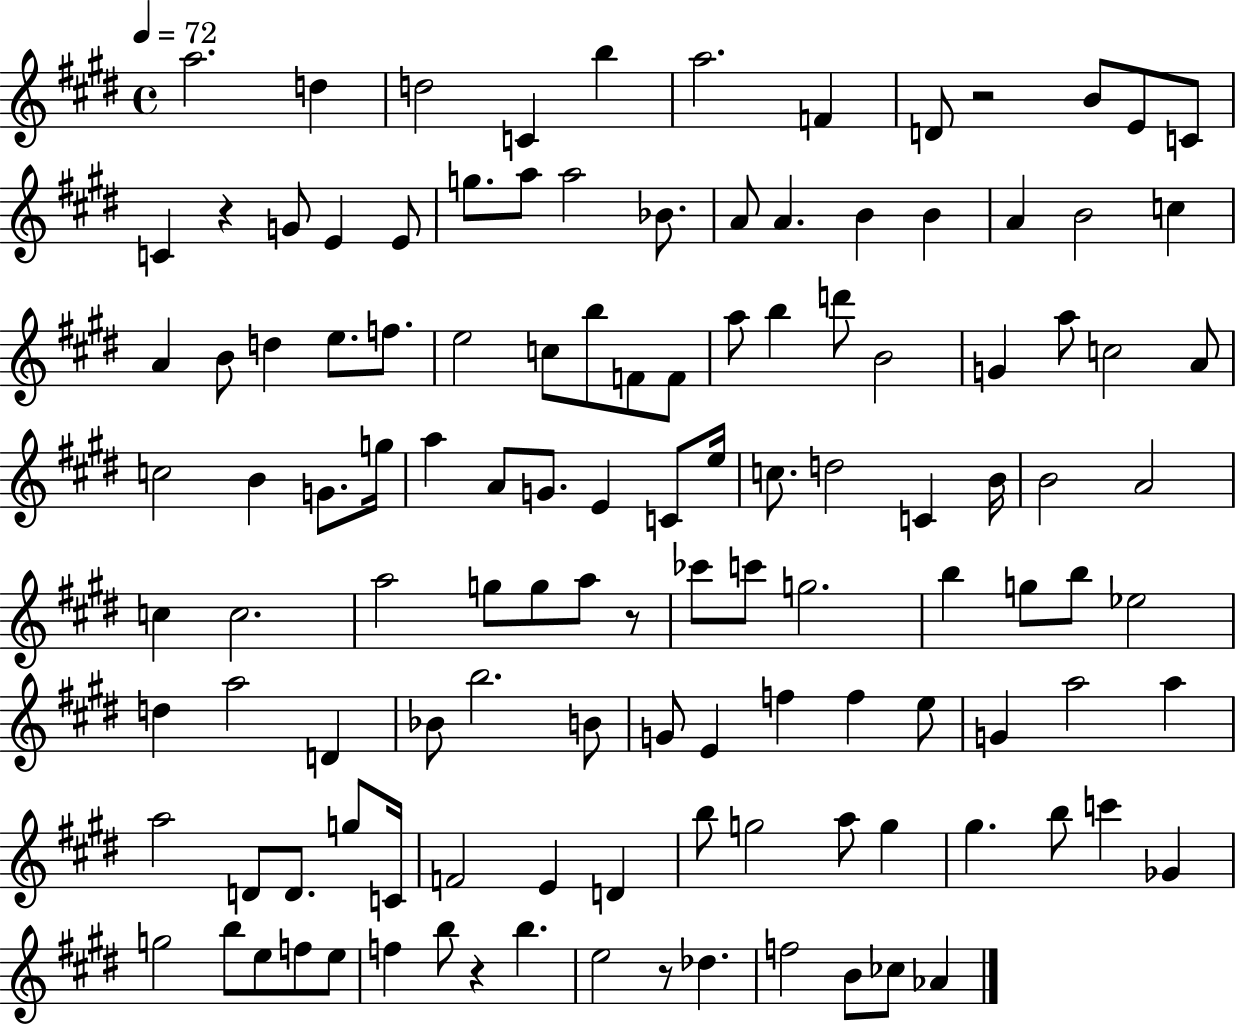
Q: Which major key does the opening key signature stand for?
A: E major